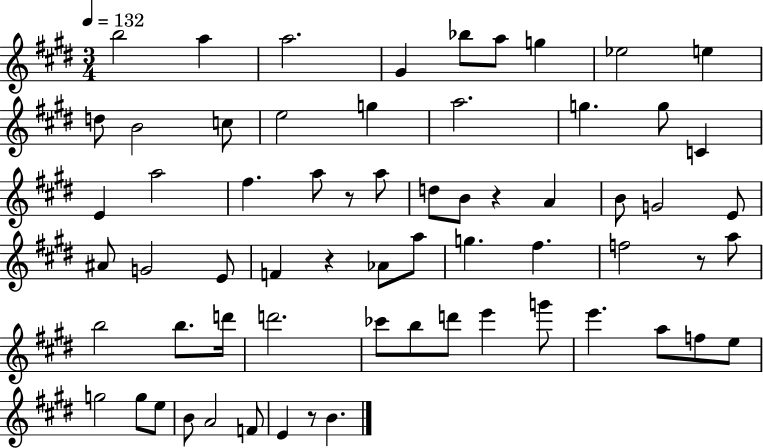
B5/h A5/q A5/h. G#4/q Bb5/e A5/e G5/q Eb5/h E5/q D5/e B4/h C5/e E5/h G5/q A5/h. G5/q. G5/e C4/q E4/q A5/h F#5/q. A5/e R/e A5/e D5/e B4/e R/q A4/q B4/e G4/h E4/e A#4/e G4/h E4/e F4/q R/q Ab4/e A5/e G5/q. F#5/q. F5/h R/e A5/e B5/h B5/e. D6/s D6/h. Cb6/e B5/e D6/e E6/q G6/e E6/q. A5/e F5/e E5/e G5/h G5/e E5/e B4/e A4/h F4/e E4/q R/e B4/q.